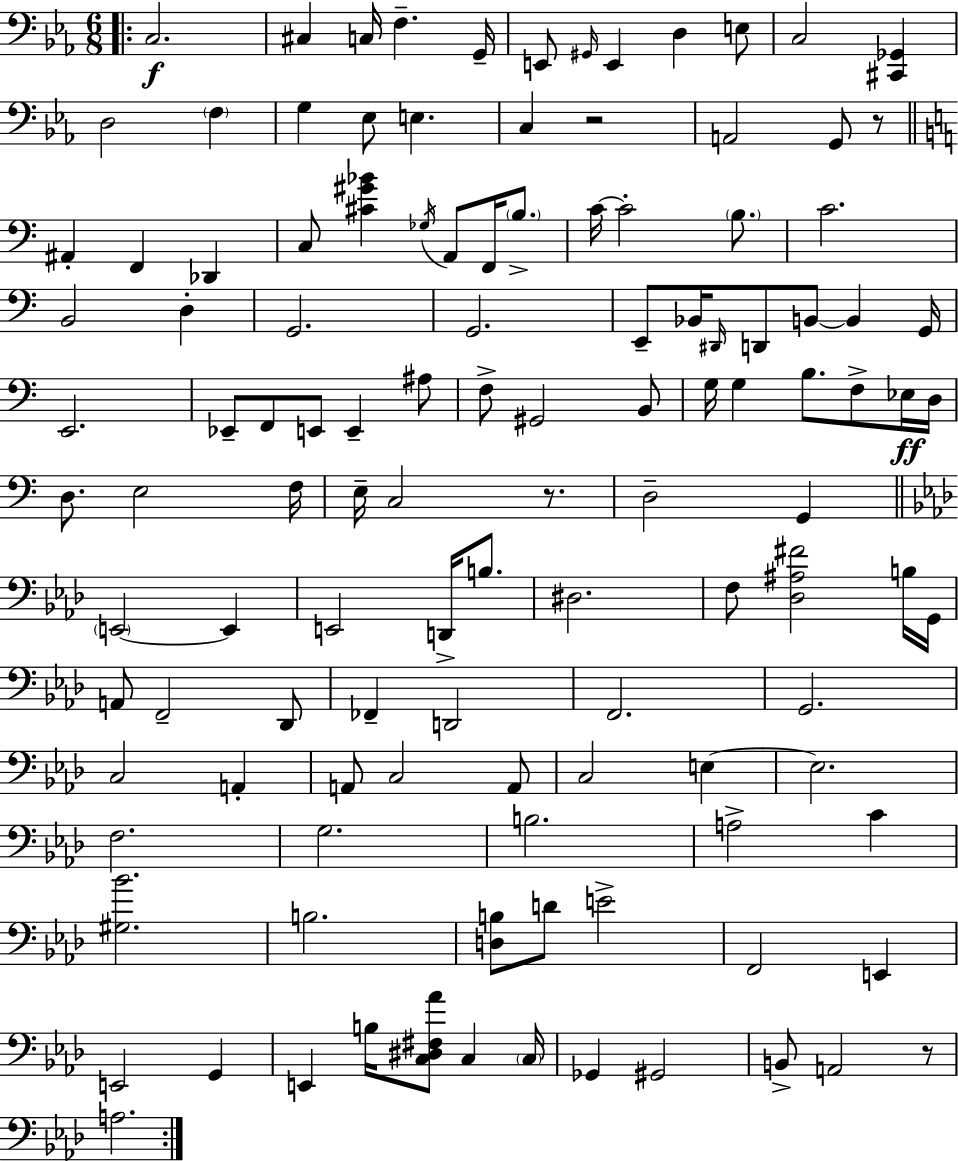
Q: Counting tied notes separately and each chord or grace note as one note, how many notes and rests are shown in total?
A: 119